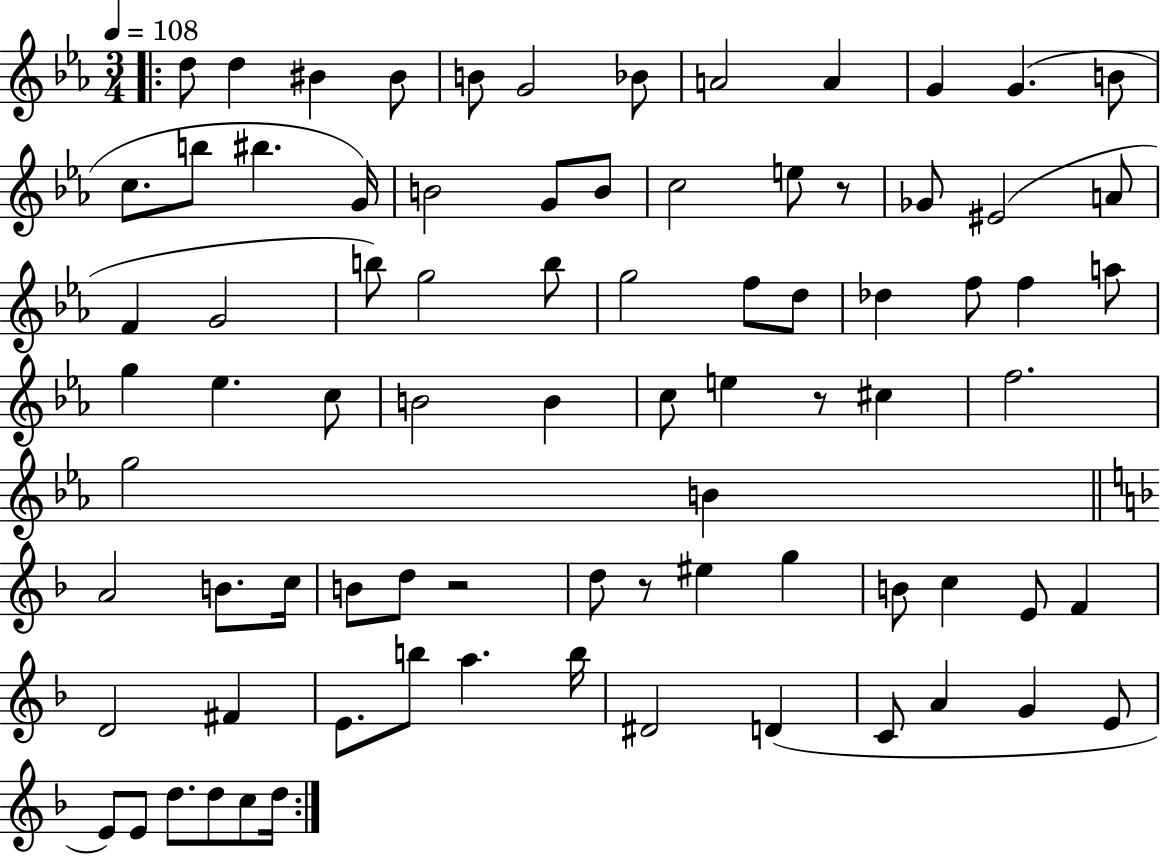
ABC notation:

X:1
T:
M:3/4
L:1/8
Q:1/4=108
K:Eb
|: d d2 ^B2 ^B | =B G4 _B | =A4 =A2 | G2 (G3 =B |
c3/2 =b ^b3 G/2) | =B4 G =B | c4 =e z | _G (^E4 =A |
F2 G4 | =b) g4 =b | g4 f d | _d2 f f2 =a |
g2 e3 c | =B4 =B2 | c =e2 z ^c2 | f6 |
g4 =B2 ||
K:F
A4 =B3/2 c/2 | =B d z4 | d z ^e2 g2 | =B c2 E F2 |
D4 ^F2 | E3/2 =b a3 =b/2 | ^D4 (=D2 | C A2 G2 E |
E) E d3/2 d c d/2 :|